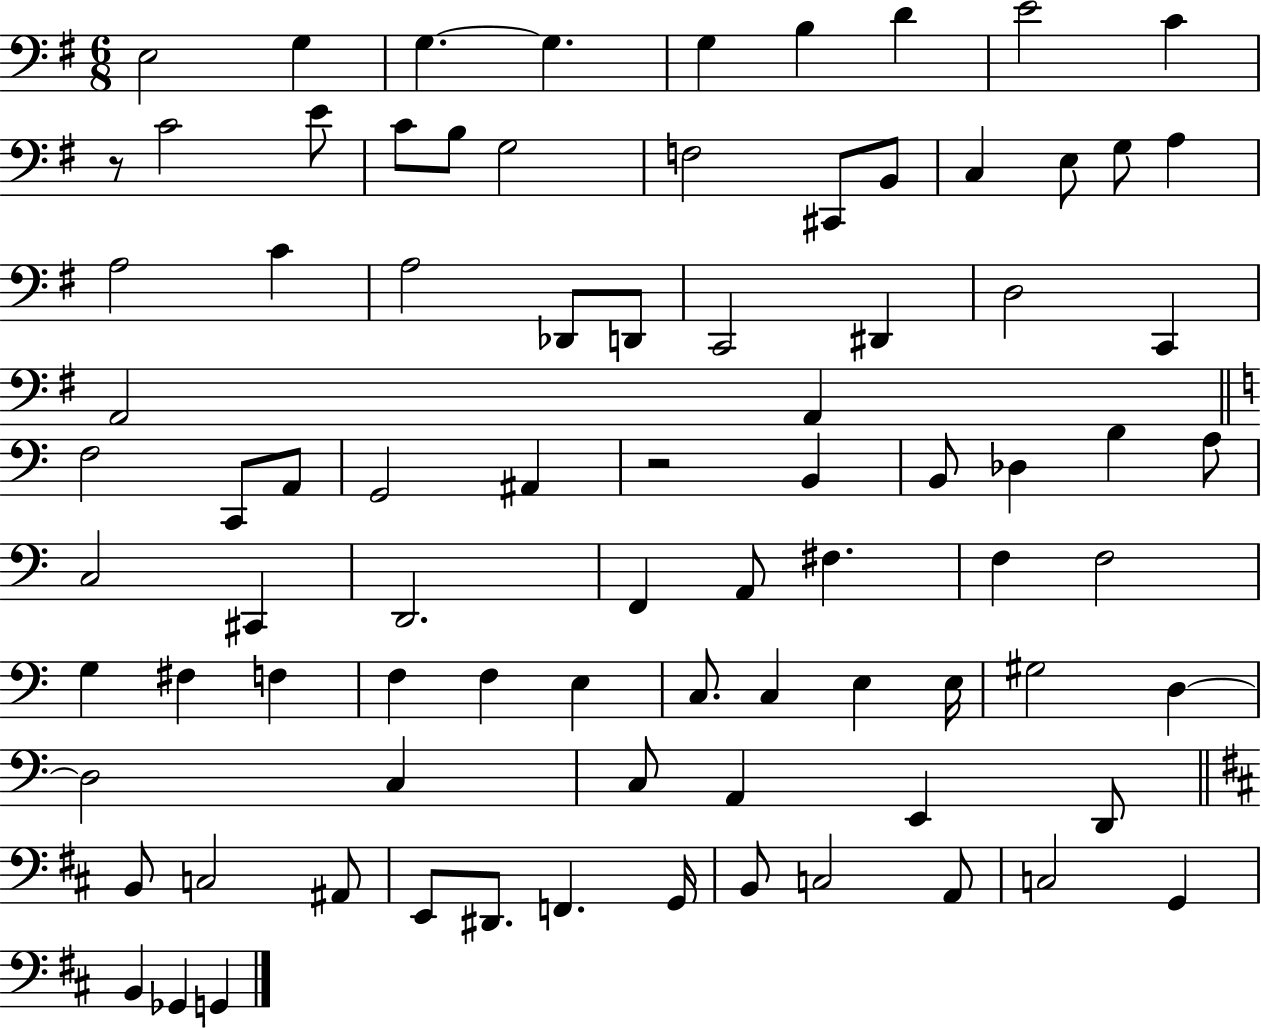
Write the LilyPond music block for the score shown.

{
  \clef bass
  \numericTimeSignature
  \time 6/8
  \key g \major
  e2 g4 | g4.~ g4. | g4 b4 d'4 | e'2 c'4 | \break r8 c'2 e'8 | c'8 b8 g2 | f2 cis,8 b,8 | c4 e8 g8 a4 | \break a2 c'4 | a2 des,8 d,8 | c,2 dis,4 | d2 c,4 | \break a,2 a,4 | \bar "||" \break \key c \major f2 c,8 a,8 | g,2 ais,4 | r2 b,4 | b,8 des4 b4 a8 | \break c2 cis,4 | d,2. | f,4 a,8 fis4. | f4 f2 | \break g4 fis4 f4 | f4 f4 e4 | c8. c4 e4 e16 | gis2 d4~ | \break d2 c4 | c8 a,4 e,4 d,8 | \bar "||" \break \key d \major b,8 c2 ais,8 | e,8 dis,8. f,4. g,16 | b,8 c2 a,8 | c2 g,4 | \break b,4 ges,4 g,4 | \bar "|."
}